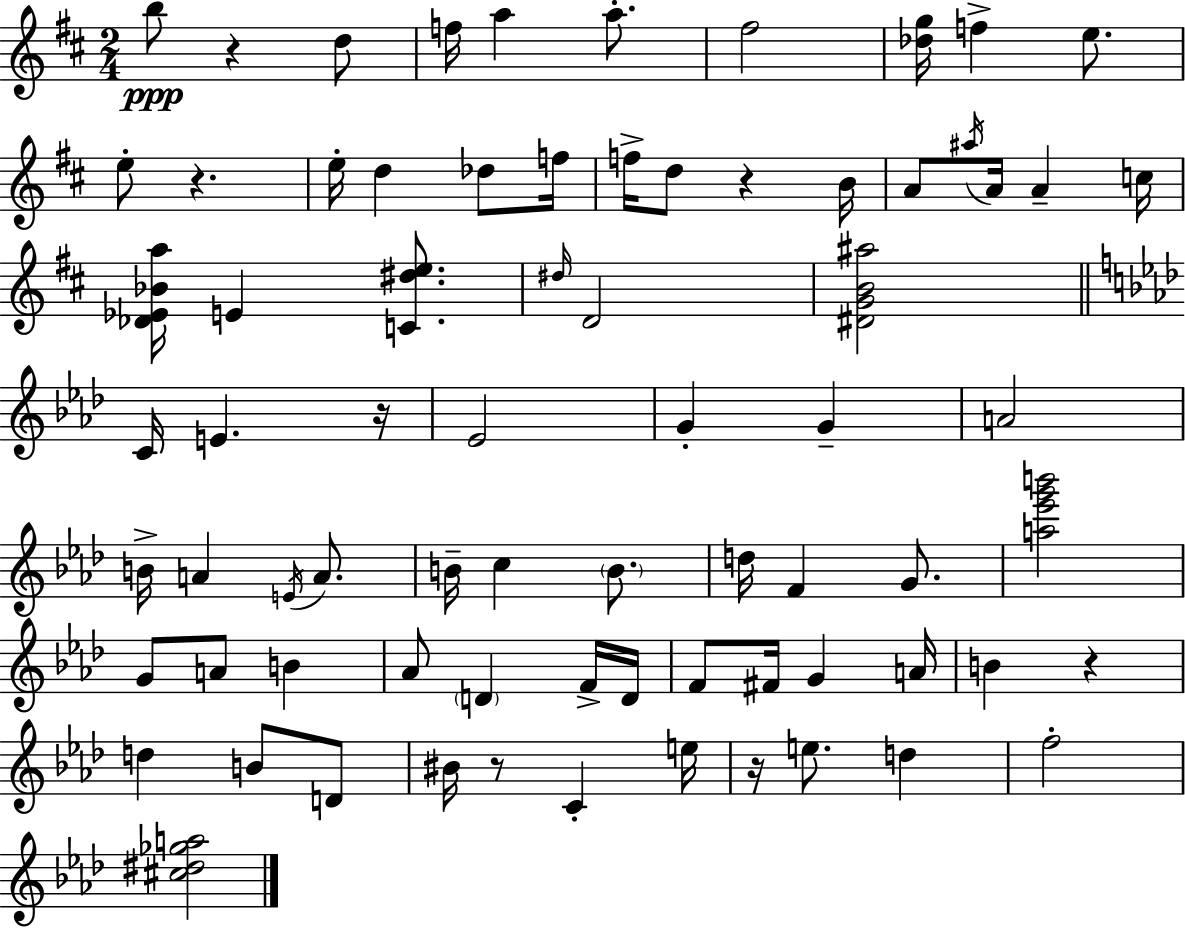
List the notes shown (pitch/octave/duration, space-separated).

B5/e R/q D5/e F5/s A5/q A5/e. F#5/h [Db5,G5]/s F5/q E5/e. E5/e R/q. E5/s D5/q Db5/e F5/s F5/s D5/e R/q B4/s A4/e {A#5/s} A4/s A4/q C5/s [Db4,Eb4,Bb4,A5]/s E4/q [C4,D#5,E5]/e. {D#5/s} D4/h [D#4,G4,B4,A#5]/h C4/s E4/q. R/s Eb4/h G4/q G4/q A4/h B4/s A4/q {E4/s} A4/e. B4/s C5/q B4/e. D5/s F4/q G4/e. [A5,Eb6,G6,B6]/h G4/e A4/e B4/q Ab4/e D4/q F4/s D4/s F4/e F#4/s G4/q A4/s B4/q R/q D5/q B4/e D4/e B#4/s R/e C4/q E5/s R/s E5/e. D5/q F5/h [C#5,D#5,Gb5,A5]/h